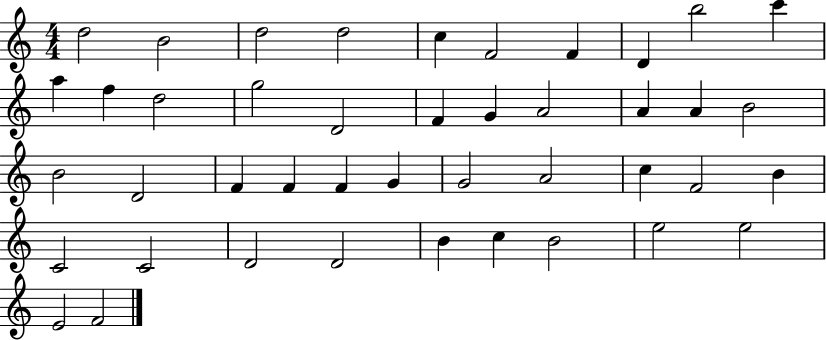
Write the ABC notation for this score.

X:1
T:
M:4/4
L:1/8
K:C
d4 B4 | d4 d4 | c2 F4 F2 | D2 b4 c'2 |
a2 f2 d4 | g4 D4 | F2 G2 A4 | A2 A2 B4 |
B4 D4 | F2 F2 F2 G2 | G4 A4 | c2 F4 B2 |
C4 C4 | D4 D4 | B2 c2 B4 | e4 e4 |
E4 F4 |]